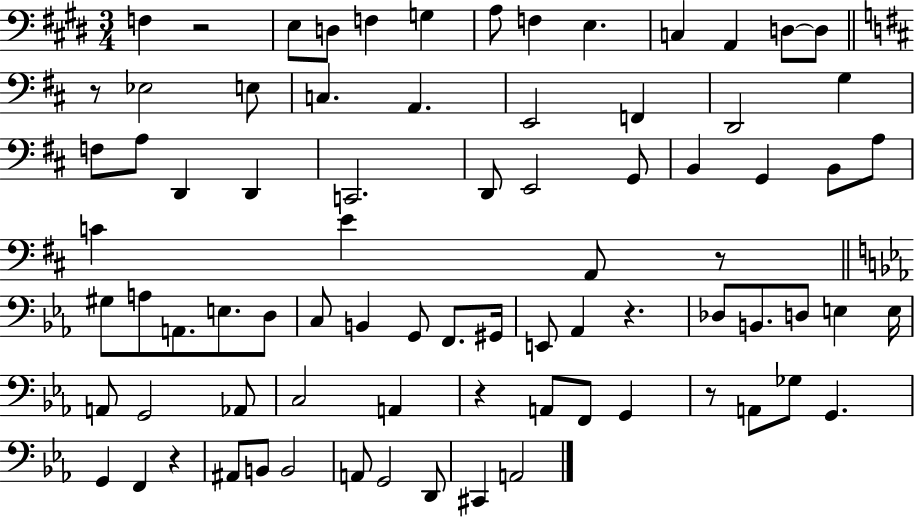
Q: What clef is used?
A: bass